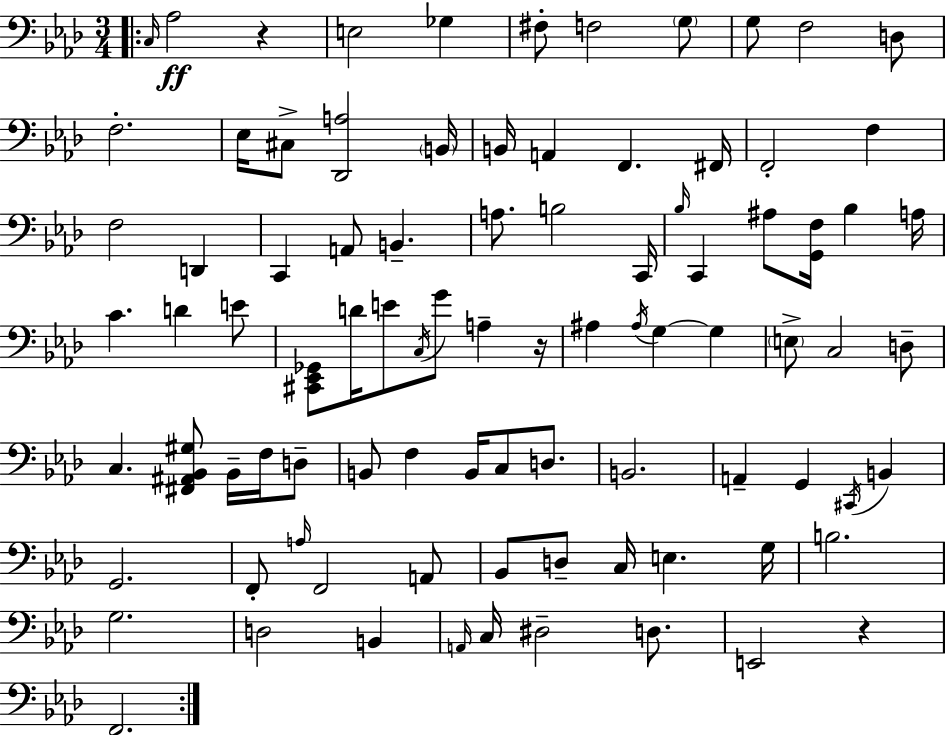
{C3/s} Ab3/h R/q E3/h Gb3/q F#3/e F3/h G3/e G3/e F3/h D3/e F3/h. Eb3/s C#3/e [Db2,A3]/h B2/s B2/s A2/q F2/q. F#2/s F2/h F3/q F3/h D2/q C2/q A2/e B2/q. A3/e. B3/h C2/s {Bb3/s} C2/q A#3/e [G2,F3]/s Bb3/q A3/s C4/q. D4/q E4/e [C#2,Eb2,Gb2]/e D4/s E4/e {C3/s} G4/e A3/q R/s A#3/q {A#3/s} G3/q G3/q E3/e C3/h D3/e C3/q. [F#2,A#2,Bb2,G#3]/e Bb2/s F3/s D3/e B2/e F3/q B2/s C3/e D3/e. B2/h. A2/q G2/q {C#2/s} B2/q G2/h. F2/e {A3/s} F2/h A2/e Bb2/e D3/e C3/s E3/q. G3/s B3/h. G3/h. D3/h B2/q {A2/s} C3/s D#3/h D3/e. E2/h R/q F2/h.